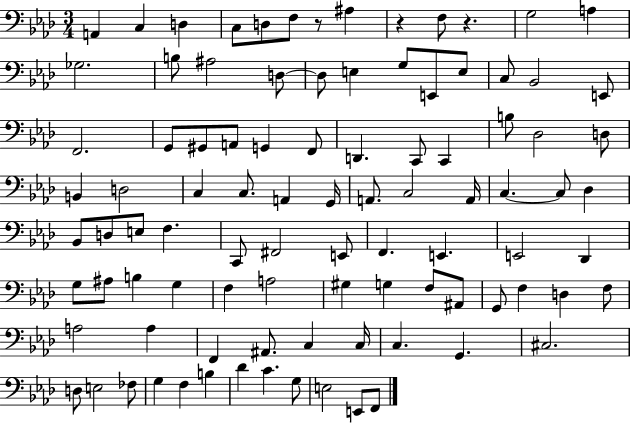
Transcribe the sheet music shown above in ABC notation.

X:1
T:
M:3/4
L:1/8
K:Ab clef=bass
=A,,2 C,2 =D,2 | C, =D, F, z ^A,2 | z2 F, z3 | G,4 =A,2 |
_G,6 | =B, ^A,4 =D,- | =D, =E,2 G, =E,, =E, | C, B,,4 =E,, |
F,,6 | G,, ^G,, =A,, =G,,2 F,, | =D,,3 C,, C,,2 | =B, D,4 =D, |
=B,,2 =D,4 | C,2 C,3/2 =A,,2 G,,/2 | =A,,3/2 C,4 =A,,/2 | C,3- C, D,2 |
B,, =D, =E, F,3 | C,, ^F,,4 =E,, | F,,3 =E,,3 | =E,,4 D,,2 |
G, ^A, =B,2 G,2 | F,2 =A,4 | ^G,2 =G,2 F, ^A,, | G,, F,2 =D,2 F, |
=A,4 =A,2 | F,,2 ^A,,3/2 C,2 C,/2 | C,3 G,,3 | ^C,6 |
=D, =E,4 _F, | G,2 F,2 =B,2 | D2 C3 G, | =E,4 =E,, F,, |]